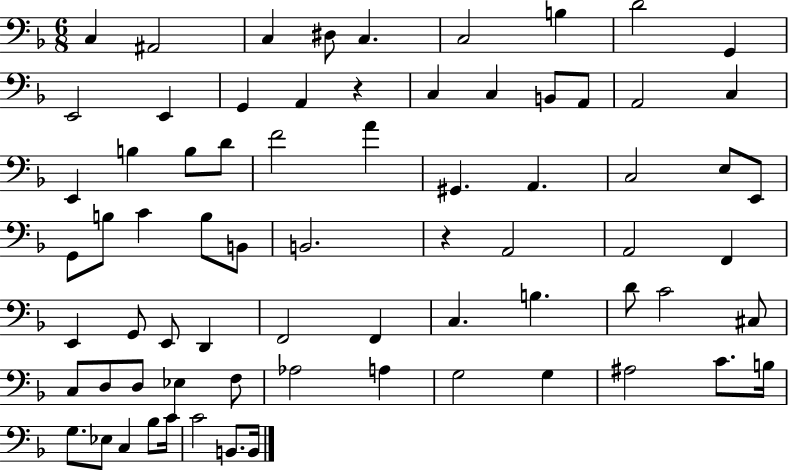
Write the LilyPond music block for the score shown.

{
  \clef bass
  \numericTimeSignature
  \time 6/8
  \key f \major
  c4 ais,2 | c4 dis8 c4. | c2 b4 | d'2 g,4 | \break e,2 e,4 | g,4 a,4 r4 | c4 c4 b,8 a,8 | a,2 c4 | \break e,4 b4 b8 d'8 | f'2 a'4 | gis,4. a,4. | c2 e8 e,8 | \break g,8 b8 c'4 b8 b,8 | b,2. | r4 a,2 | a,2 f,4 | \break e,4 g,8 e,8 d,4 | f,2 f,4 | c4. b4. | d'8 c'2 cis8 | \break c8 d8 d8 ees4 f8 | aes2 a4 | g2 g4 | ais2 c'8. b16 | \break g8. ees8 c4 bes8 c'16 | c'2 b,8. b,16 | \bar "|."
}